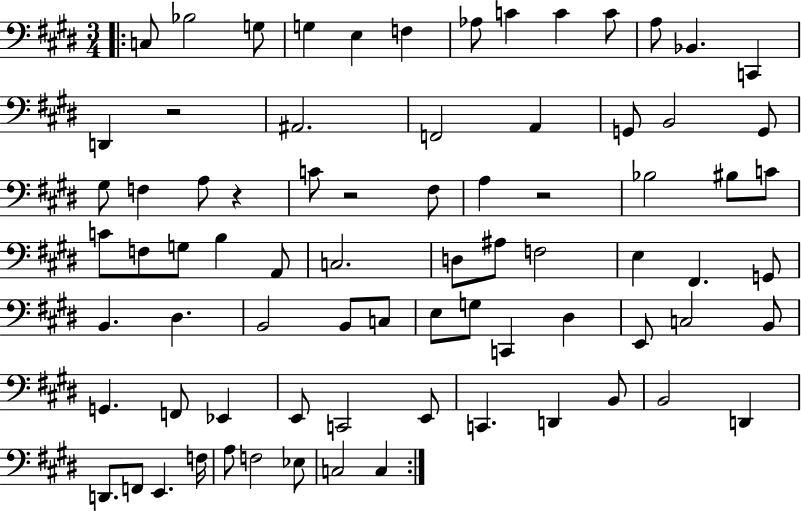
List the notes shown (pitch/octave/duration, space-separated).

C3/e Bb3/h G3/e G3/q E3/q F3/q Ab3/e C4/q C4/q C4/e A3/e Bb2/q. C2/q D2/q R/h A#2/h. F2/h A2/q G2/e B2/h G2/e G#3/e F3/q A3/e R/q C4/e R/h F#3/e A3/q R/h Bb3/h B#3/e C4/e C4/e F3/e G3/e B3/q A2/e C3/h. D3/e A#3/e F3/h E3/q F#2/q. G2/e B2/q. D#3/q. B2/h B2/e C3/e E3/e G3/e C2/q D#3/q E2/e C3/h B2/e G2/q. F2/e Eb2/q E2/e C2/h E2/e C2/q. D2/q B2/e B2/h D2/q D2/e. F2/e E2/q. F3/s A3/e F3/h Eb3/e C3/h C3/q